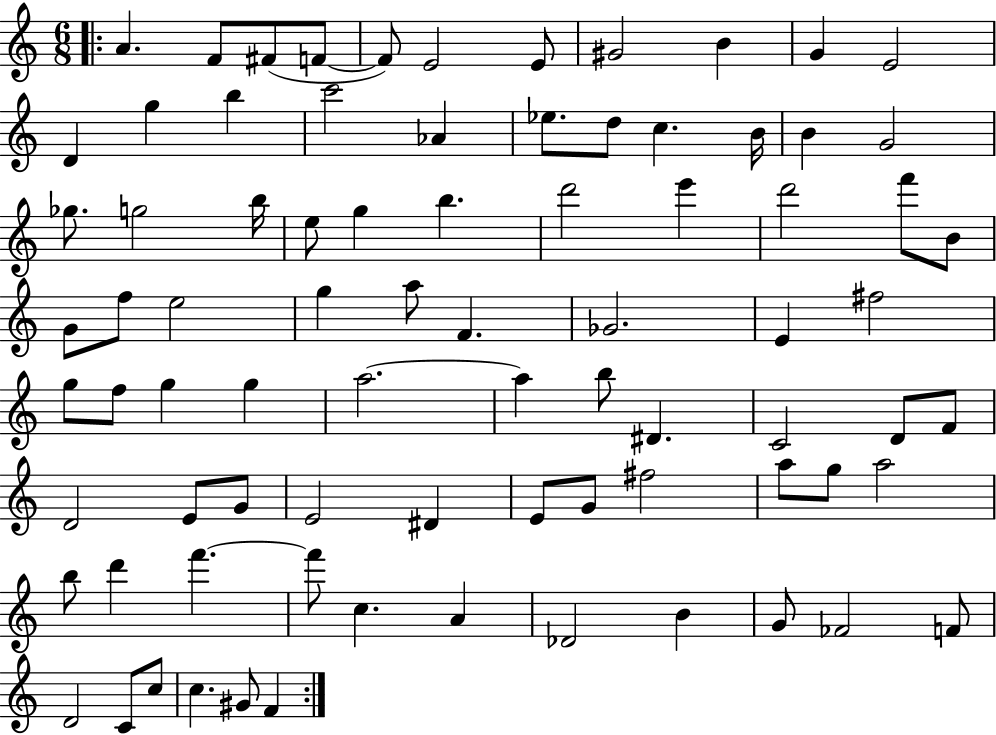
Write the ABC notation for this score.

X:1
T:
M:6/8
L:1/8
K:C
|: A3 F (^F =F- | F) E4 E | ^G4 B2 | G2 E4 |
D2 g2 b2 | c'4 _A2 | _e3/2 d c3 B/2 | B2 G4 |
_g3/2 =g4 b/2 | e g2 b3 | d'4 e'2 | d'4 f' B |
G f e4 | g2 a F3 | _G6 | E2 ^f4 |
g f g2 g2 | a6- | a2 b ^D3 | C4 D F |
D4 E G | E4 ^D2 | E G ^f4 | a g a4 |
b d'2 f'3- | f' c3 A2 | _D4 B2 | G _F4 =F |
D4 C c | c3 ^G F2 :|